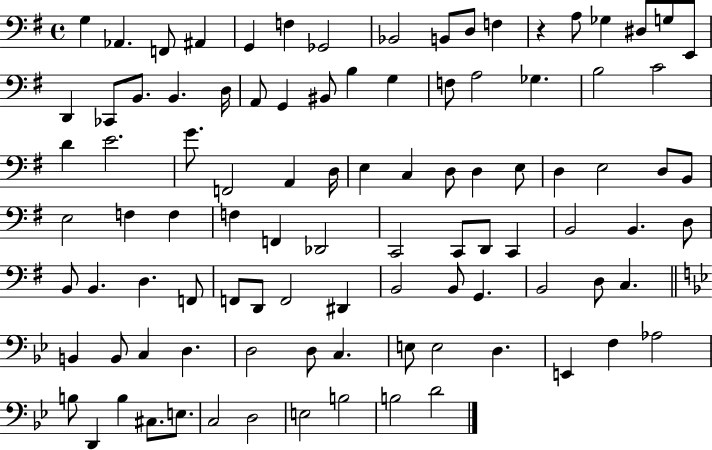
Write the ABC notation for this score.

X:1
T:
M:C
L:1/8
K:G clef=bass
G,2 _A,,3 =F,, ^A,,2 | G,,2 =F,2 _G,,4 | _B,,4 =B,, D, =F,2 | z2 A, _G,2 ^D, =G, E,, |
D,,2 _C,, B,,3/2 B,,3 D,/2 | A,, G,,2 ^B,, =B,2 G,2 | =F, A,4 _G,3 | B,4 C4 |
D2 E6 | G3/2 =F,,4 A,,2 D,/2 | E,2 C,2 D, D,2 E, | D,2 E,4 D, B,, |
E,4 =F,2 =F,2 | =F,2 =F,,2 _D,,4 | C,,4 C,, D,, C,,2 | B,,4 B,,3 D, |
B,, B,,3 D,3 =F,, | =F,, D,, =F,,4 ^D,,2 | B,,4 B,, G,,3 | B,,4 D, C,3 ||
K:Bb clef=bass
=B,,2 =B,, C,2 D,3 | D,4 D, C,3 | =E, =E,4 D,3 | =E,,2 F,2 _A,4 |
=B, D,,2 =B,2 ^C,3/2 =E,3/2 | C,4 D,4 | =E,4 =B,4 | =B,4 D4 |]